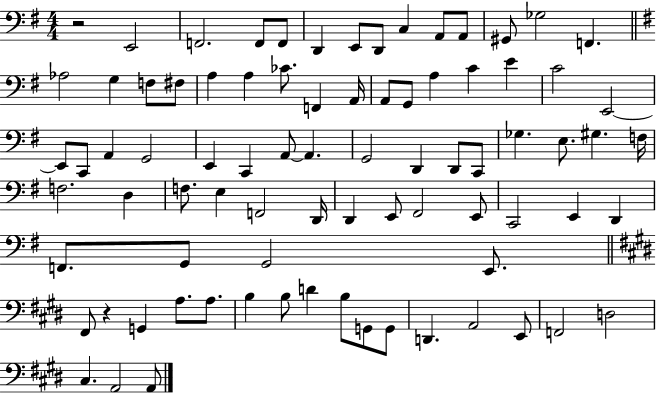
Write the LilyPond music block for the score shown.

{
  \clef bass
  \numericTimeSignature
  \time 4/4
  \key g \major
  r2 e,2 | f,2. f,8 f,8 | d,4 e,8 d,8 c4 a,8 a,8 | gis,8 ges2 f,4. | \break \bar "||" \break \key g \major aes2 g4 f8 fis8 | a4 a4 ces'8. f,4 a,16 | a,8 g,8 a4 c'4 e'4 | c'2 e,2~ | \break e,8 c,8 a,4 g,2 | e,4 c,4 a,8~ a,4. | g,2 d,4 d,8 c,8 | ges4. e8. gis4. f16 | \break f2. d4 | f8. e4 f,2 d,16 | d,4 e,8 fis,2 e,8 | c,2 e,4 d,4 | \break f,8. g,8 g,2 e,8. | \bar "||" \break \key e \major fis,8 r4 g,4 a8. a8. | b4 b8 d'4 b8 g,8 g,8 | d,4. a,2 e,8 | f,2 d2 | \break cis4. a,2 a,8 | \bar "|."
}